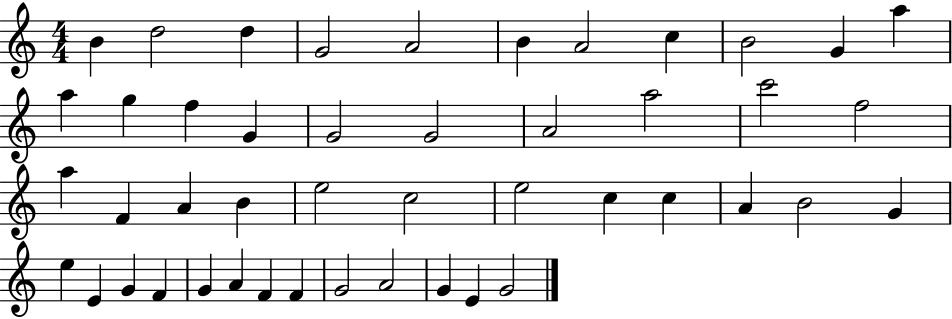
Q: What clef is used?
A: treble